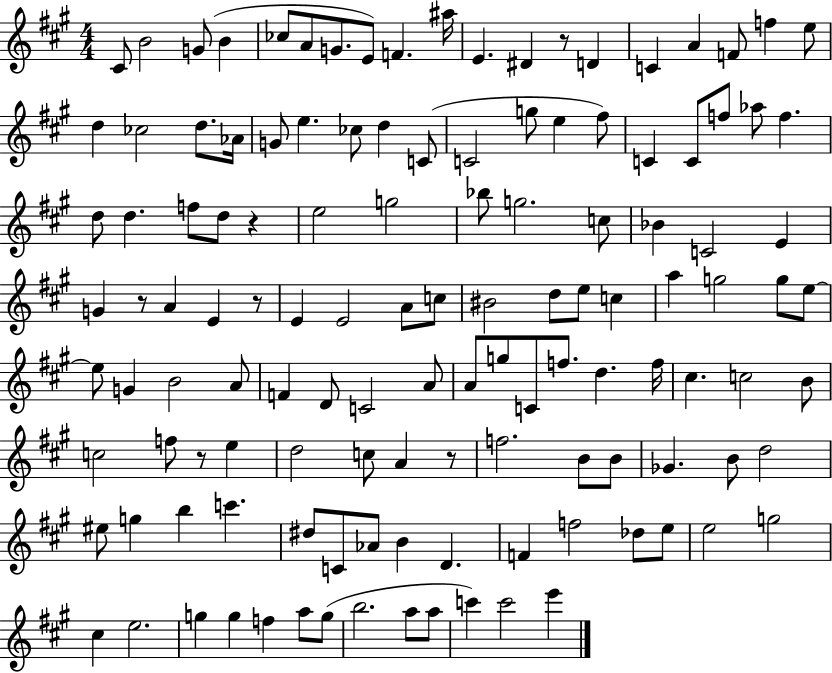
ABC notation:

X:1
T:
M:4/4
L:1/8
K:A
C B4 (=G B2 | _c A =G3/2 E) =F3 ^a/2 | E3 ^D2 z =D2 | =C2 A2 =F =f2 e |
d2 _c4 d3/2 _A/2 | =G e3 _c d2 (=C | =C4 =g e2 f) | =C2 =C =f _a =f3 |
d d3 =f d z2 | e4 =g4 | _b =g6 =c | _B2 =C4 E2 |
=G2 z A2 E2 z | E2 E4 A =c | ^B4 d e =c2 | a2 =g4 =g e- |
e =G2 B4 A | =F2 D =C4 A | A =g =C =f3/2 d3 =f/2 | c3 =c4 B |
=c4 =f z e2 | d4 =c A2 z | =f6 B B | _G3 B d4 |
^e =g2 b2 =c'3 | ^d =C _A B2 =D3 | =F2 =f4 _d e | e4 =g4 |
c2 e6 | =g2 =g2 =f2 a (=g | b6 a a | =c'2) =c'4 e'2 |]